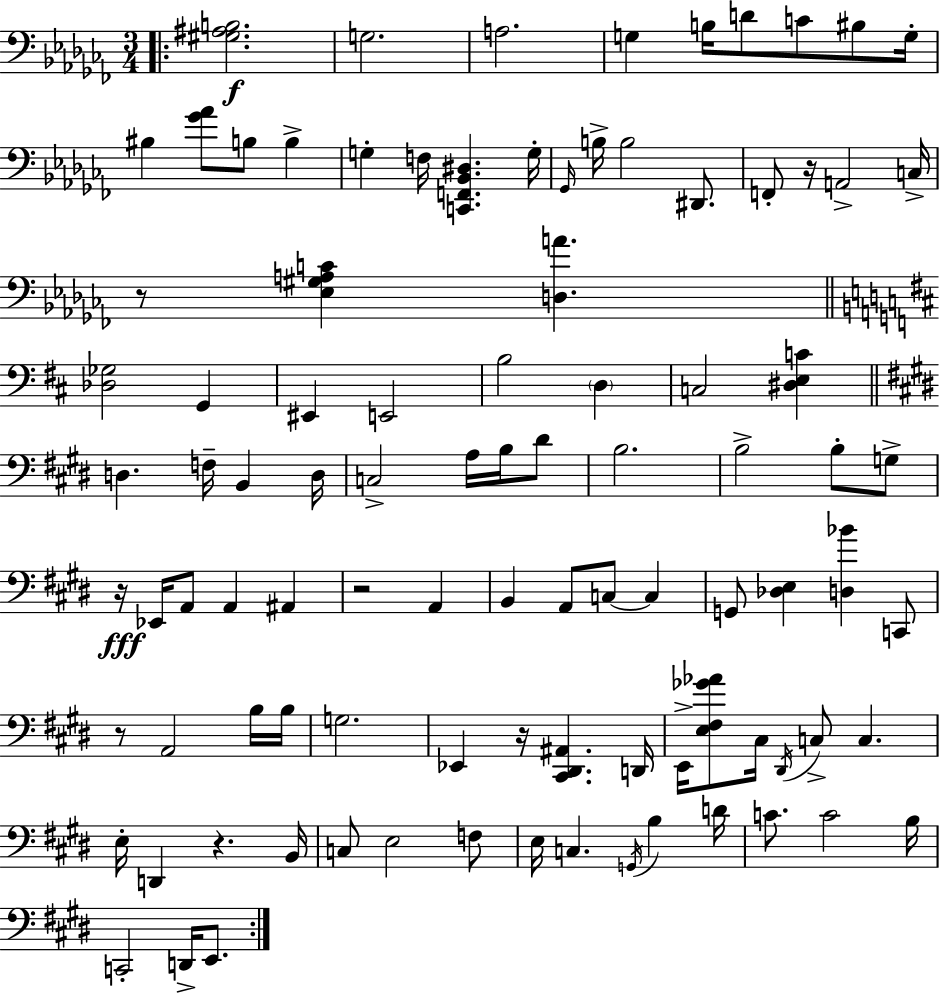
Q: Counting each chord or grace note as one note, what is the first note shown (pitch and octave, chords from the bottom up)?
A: [G#3,A#3,B3]